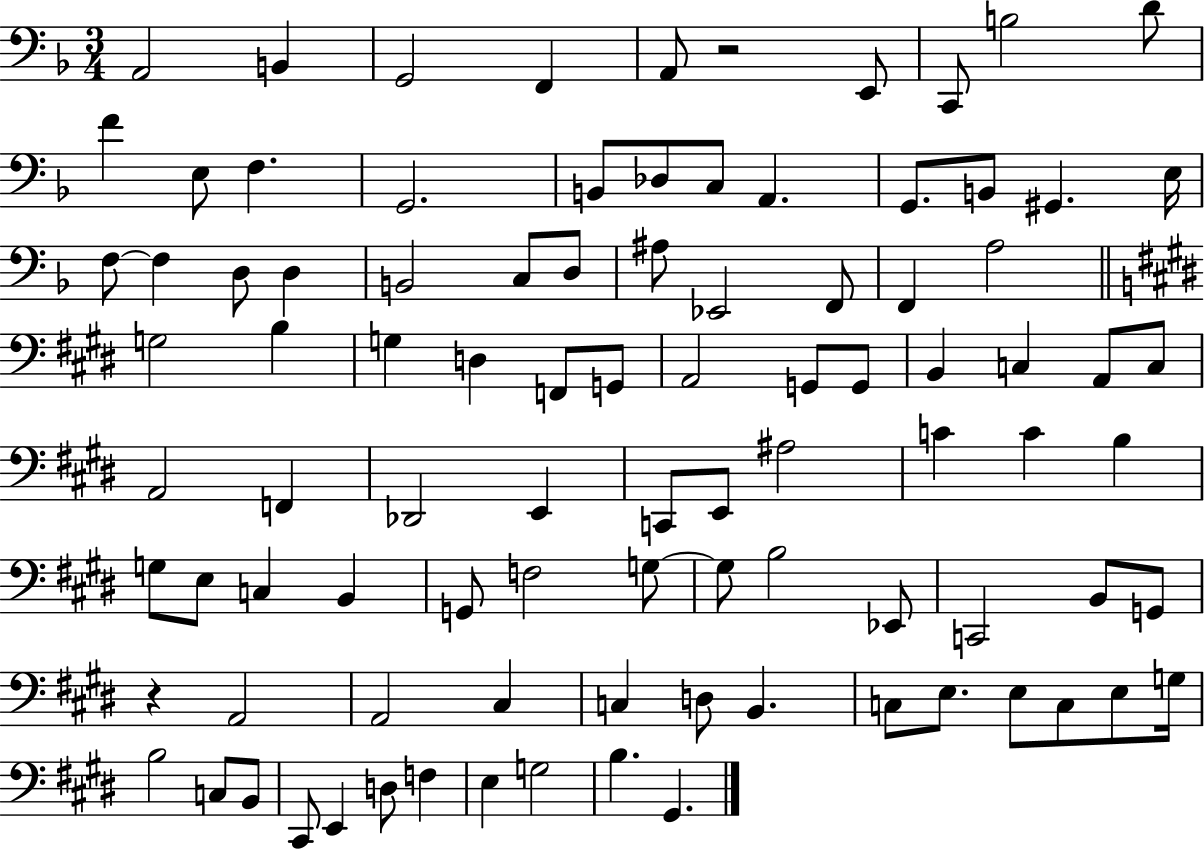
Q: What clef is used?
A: bass